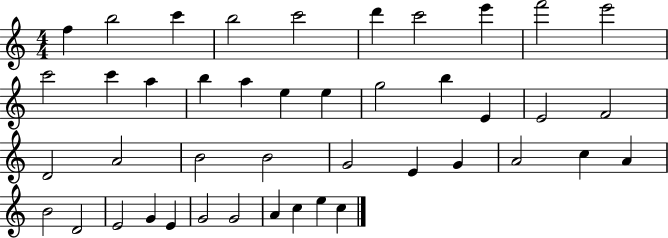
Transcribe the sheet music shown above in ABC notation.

X:1
T:
M:4/4
L:1/8
K:C
f2 b4 c'2 | b4 c'4 | d'2 c'4 e'2 | f'4 e'4 |
c'4 c'2 a2 | b2 a2 e2 e2 | g4 b2 E2 | E4 F4 |
D4 A4 | B4 B4 | G4 E2 G2 | A4 c2 A2 |
B4 D4 | E4 G2 E2 | G4 G4 | A2 c2 e2 c2 |]